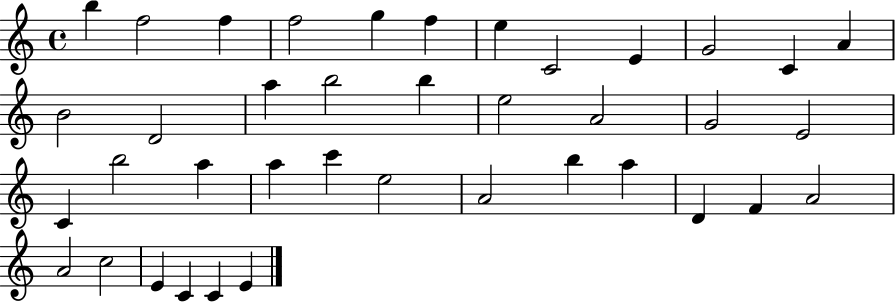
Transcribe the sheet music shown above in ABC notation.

X:1
T:
M:C
L:1/8
K:C
b2 f4 f2 | f4 g2 f2 | e2 C4 E2 | G4 C2 A2 |
B4 D4 | a2 b4 b2 | e4 A4 | G4 E4 |
C2 b4 a2 | a2 c'2 e4 | A4 b2 a2 | D2 F2 A4 |
A4 c4 | E2 C2 C2 E2 |]